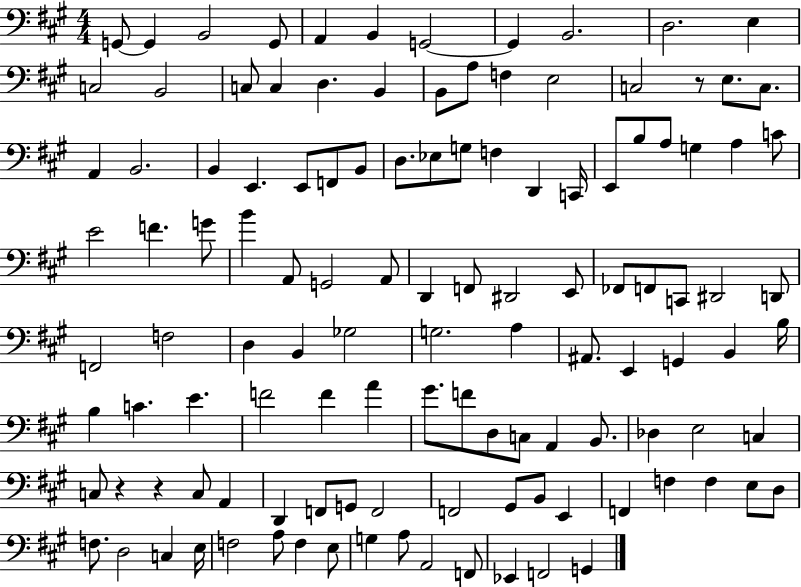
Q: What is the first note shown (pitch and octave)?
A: G2